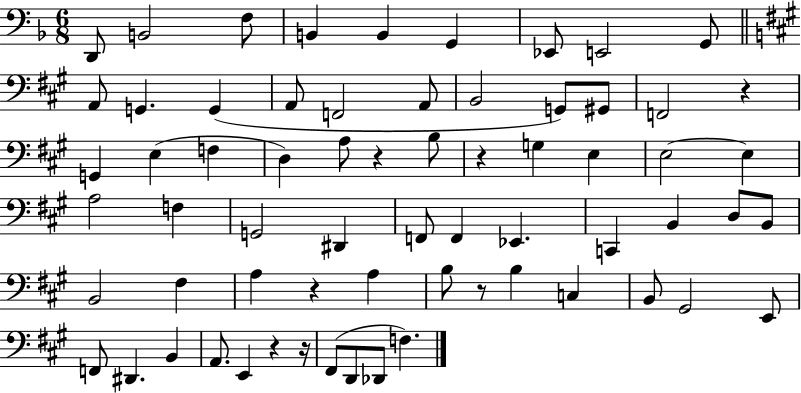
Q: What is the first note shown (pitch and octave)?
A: D2